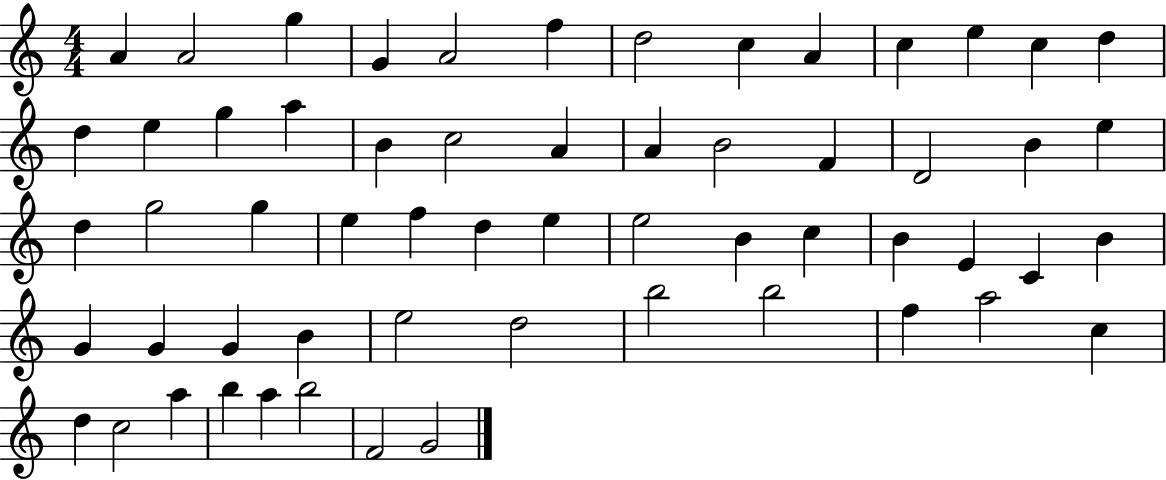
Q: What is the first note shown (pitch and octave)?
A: A4